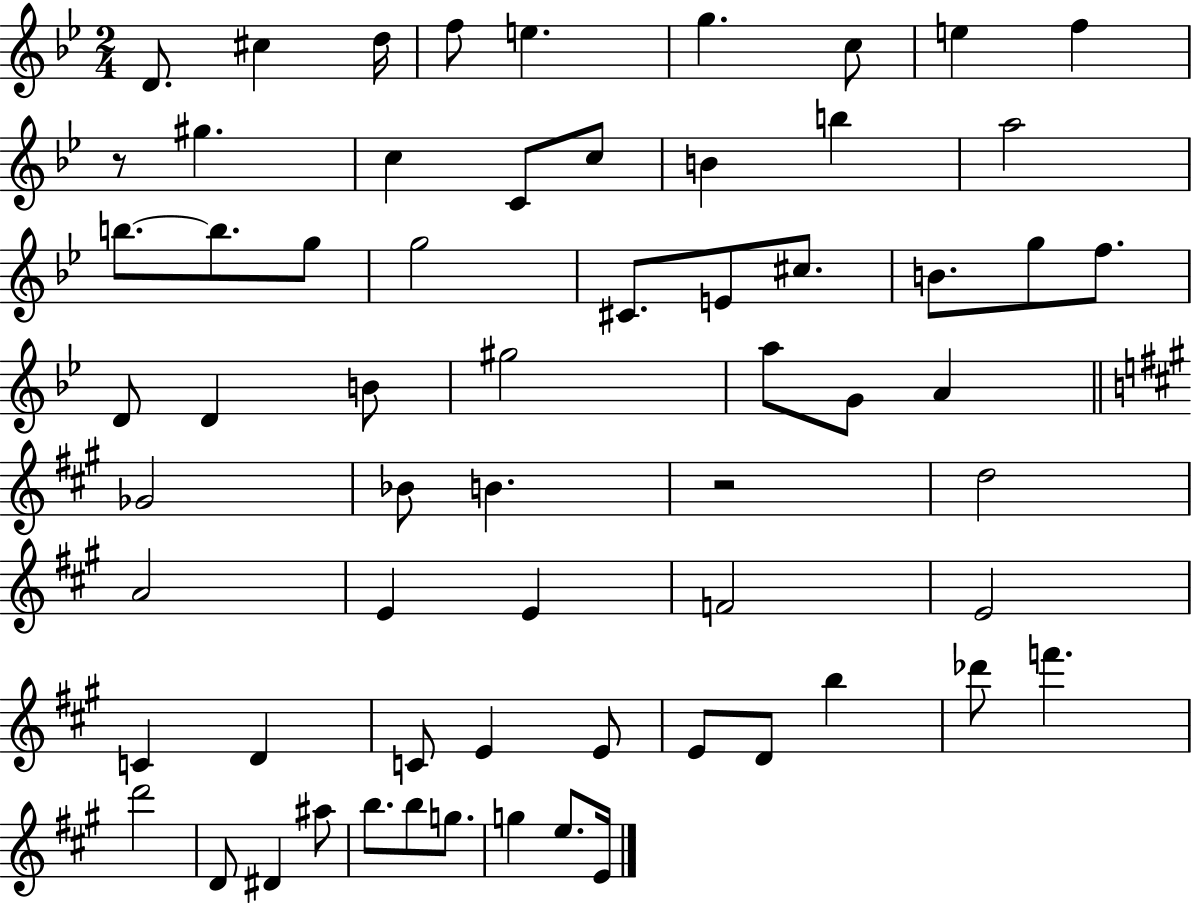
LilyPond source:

{
  \clef treble
  \numericTimeSignature
  \time 2/4
  \key bes \major
  d'8. cis''4 d''16 | f''8 e''4. | g''4. c''8 | e''4 f''4 | \break r8 gis''4. | c''4 c'8 c''8 | b'4 b''4 | a''2 | \break b''8.~ b''8. g''8 | g''2 | cis'8. e'8 cis''8. | b'8. g''8 f''8. | \break d'8 d'4 b'8 | gis''2 | a''8 g'8 a'4 | \bar "||" \break \key a \major ges'2 | bes'8 b'4. | r2 | d''2 | \break a'2 | e'4 e'4 | f'2 | e'2 | \break c'4 d'4 | c'8 e'4 e'8 | e'8 d'8 b''4 | des'''8 f'''4. | \break d'''2 | d'8 dis'4 ais''8 | b''8. b''8 g''8. | g''4 e''8. e'16 | \break \bar "|."
}